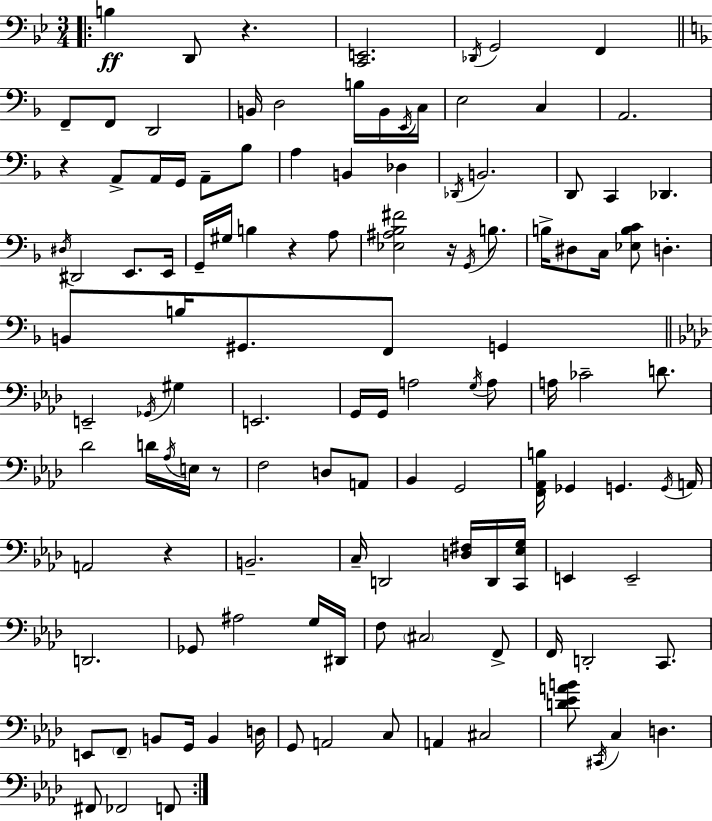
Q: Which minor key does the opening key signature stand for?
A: G minor